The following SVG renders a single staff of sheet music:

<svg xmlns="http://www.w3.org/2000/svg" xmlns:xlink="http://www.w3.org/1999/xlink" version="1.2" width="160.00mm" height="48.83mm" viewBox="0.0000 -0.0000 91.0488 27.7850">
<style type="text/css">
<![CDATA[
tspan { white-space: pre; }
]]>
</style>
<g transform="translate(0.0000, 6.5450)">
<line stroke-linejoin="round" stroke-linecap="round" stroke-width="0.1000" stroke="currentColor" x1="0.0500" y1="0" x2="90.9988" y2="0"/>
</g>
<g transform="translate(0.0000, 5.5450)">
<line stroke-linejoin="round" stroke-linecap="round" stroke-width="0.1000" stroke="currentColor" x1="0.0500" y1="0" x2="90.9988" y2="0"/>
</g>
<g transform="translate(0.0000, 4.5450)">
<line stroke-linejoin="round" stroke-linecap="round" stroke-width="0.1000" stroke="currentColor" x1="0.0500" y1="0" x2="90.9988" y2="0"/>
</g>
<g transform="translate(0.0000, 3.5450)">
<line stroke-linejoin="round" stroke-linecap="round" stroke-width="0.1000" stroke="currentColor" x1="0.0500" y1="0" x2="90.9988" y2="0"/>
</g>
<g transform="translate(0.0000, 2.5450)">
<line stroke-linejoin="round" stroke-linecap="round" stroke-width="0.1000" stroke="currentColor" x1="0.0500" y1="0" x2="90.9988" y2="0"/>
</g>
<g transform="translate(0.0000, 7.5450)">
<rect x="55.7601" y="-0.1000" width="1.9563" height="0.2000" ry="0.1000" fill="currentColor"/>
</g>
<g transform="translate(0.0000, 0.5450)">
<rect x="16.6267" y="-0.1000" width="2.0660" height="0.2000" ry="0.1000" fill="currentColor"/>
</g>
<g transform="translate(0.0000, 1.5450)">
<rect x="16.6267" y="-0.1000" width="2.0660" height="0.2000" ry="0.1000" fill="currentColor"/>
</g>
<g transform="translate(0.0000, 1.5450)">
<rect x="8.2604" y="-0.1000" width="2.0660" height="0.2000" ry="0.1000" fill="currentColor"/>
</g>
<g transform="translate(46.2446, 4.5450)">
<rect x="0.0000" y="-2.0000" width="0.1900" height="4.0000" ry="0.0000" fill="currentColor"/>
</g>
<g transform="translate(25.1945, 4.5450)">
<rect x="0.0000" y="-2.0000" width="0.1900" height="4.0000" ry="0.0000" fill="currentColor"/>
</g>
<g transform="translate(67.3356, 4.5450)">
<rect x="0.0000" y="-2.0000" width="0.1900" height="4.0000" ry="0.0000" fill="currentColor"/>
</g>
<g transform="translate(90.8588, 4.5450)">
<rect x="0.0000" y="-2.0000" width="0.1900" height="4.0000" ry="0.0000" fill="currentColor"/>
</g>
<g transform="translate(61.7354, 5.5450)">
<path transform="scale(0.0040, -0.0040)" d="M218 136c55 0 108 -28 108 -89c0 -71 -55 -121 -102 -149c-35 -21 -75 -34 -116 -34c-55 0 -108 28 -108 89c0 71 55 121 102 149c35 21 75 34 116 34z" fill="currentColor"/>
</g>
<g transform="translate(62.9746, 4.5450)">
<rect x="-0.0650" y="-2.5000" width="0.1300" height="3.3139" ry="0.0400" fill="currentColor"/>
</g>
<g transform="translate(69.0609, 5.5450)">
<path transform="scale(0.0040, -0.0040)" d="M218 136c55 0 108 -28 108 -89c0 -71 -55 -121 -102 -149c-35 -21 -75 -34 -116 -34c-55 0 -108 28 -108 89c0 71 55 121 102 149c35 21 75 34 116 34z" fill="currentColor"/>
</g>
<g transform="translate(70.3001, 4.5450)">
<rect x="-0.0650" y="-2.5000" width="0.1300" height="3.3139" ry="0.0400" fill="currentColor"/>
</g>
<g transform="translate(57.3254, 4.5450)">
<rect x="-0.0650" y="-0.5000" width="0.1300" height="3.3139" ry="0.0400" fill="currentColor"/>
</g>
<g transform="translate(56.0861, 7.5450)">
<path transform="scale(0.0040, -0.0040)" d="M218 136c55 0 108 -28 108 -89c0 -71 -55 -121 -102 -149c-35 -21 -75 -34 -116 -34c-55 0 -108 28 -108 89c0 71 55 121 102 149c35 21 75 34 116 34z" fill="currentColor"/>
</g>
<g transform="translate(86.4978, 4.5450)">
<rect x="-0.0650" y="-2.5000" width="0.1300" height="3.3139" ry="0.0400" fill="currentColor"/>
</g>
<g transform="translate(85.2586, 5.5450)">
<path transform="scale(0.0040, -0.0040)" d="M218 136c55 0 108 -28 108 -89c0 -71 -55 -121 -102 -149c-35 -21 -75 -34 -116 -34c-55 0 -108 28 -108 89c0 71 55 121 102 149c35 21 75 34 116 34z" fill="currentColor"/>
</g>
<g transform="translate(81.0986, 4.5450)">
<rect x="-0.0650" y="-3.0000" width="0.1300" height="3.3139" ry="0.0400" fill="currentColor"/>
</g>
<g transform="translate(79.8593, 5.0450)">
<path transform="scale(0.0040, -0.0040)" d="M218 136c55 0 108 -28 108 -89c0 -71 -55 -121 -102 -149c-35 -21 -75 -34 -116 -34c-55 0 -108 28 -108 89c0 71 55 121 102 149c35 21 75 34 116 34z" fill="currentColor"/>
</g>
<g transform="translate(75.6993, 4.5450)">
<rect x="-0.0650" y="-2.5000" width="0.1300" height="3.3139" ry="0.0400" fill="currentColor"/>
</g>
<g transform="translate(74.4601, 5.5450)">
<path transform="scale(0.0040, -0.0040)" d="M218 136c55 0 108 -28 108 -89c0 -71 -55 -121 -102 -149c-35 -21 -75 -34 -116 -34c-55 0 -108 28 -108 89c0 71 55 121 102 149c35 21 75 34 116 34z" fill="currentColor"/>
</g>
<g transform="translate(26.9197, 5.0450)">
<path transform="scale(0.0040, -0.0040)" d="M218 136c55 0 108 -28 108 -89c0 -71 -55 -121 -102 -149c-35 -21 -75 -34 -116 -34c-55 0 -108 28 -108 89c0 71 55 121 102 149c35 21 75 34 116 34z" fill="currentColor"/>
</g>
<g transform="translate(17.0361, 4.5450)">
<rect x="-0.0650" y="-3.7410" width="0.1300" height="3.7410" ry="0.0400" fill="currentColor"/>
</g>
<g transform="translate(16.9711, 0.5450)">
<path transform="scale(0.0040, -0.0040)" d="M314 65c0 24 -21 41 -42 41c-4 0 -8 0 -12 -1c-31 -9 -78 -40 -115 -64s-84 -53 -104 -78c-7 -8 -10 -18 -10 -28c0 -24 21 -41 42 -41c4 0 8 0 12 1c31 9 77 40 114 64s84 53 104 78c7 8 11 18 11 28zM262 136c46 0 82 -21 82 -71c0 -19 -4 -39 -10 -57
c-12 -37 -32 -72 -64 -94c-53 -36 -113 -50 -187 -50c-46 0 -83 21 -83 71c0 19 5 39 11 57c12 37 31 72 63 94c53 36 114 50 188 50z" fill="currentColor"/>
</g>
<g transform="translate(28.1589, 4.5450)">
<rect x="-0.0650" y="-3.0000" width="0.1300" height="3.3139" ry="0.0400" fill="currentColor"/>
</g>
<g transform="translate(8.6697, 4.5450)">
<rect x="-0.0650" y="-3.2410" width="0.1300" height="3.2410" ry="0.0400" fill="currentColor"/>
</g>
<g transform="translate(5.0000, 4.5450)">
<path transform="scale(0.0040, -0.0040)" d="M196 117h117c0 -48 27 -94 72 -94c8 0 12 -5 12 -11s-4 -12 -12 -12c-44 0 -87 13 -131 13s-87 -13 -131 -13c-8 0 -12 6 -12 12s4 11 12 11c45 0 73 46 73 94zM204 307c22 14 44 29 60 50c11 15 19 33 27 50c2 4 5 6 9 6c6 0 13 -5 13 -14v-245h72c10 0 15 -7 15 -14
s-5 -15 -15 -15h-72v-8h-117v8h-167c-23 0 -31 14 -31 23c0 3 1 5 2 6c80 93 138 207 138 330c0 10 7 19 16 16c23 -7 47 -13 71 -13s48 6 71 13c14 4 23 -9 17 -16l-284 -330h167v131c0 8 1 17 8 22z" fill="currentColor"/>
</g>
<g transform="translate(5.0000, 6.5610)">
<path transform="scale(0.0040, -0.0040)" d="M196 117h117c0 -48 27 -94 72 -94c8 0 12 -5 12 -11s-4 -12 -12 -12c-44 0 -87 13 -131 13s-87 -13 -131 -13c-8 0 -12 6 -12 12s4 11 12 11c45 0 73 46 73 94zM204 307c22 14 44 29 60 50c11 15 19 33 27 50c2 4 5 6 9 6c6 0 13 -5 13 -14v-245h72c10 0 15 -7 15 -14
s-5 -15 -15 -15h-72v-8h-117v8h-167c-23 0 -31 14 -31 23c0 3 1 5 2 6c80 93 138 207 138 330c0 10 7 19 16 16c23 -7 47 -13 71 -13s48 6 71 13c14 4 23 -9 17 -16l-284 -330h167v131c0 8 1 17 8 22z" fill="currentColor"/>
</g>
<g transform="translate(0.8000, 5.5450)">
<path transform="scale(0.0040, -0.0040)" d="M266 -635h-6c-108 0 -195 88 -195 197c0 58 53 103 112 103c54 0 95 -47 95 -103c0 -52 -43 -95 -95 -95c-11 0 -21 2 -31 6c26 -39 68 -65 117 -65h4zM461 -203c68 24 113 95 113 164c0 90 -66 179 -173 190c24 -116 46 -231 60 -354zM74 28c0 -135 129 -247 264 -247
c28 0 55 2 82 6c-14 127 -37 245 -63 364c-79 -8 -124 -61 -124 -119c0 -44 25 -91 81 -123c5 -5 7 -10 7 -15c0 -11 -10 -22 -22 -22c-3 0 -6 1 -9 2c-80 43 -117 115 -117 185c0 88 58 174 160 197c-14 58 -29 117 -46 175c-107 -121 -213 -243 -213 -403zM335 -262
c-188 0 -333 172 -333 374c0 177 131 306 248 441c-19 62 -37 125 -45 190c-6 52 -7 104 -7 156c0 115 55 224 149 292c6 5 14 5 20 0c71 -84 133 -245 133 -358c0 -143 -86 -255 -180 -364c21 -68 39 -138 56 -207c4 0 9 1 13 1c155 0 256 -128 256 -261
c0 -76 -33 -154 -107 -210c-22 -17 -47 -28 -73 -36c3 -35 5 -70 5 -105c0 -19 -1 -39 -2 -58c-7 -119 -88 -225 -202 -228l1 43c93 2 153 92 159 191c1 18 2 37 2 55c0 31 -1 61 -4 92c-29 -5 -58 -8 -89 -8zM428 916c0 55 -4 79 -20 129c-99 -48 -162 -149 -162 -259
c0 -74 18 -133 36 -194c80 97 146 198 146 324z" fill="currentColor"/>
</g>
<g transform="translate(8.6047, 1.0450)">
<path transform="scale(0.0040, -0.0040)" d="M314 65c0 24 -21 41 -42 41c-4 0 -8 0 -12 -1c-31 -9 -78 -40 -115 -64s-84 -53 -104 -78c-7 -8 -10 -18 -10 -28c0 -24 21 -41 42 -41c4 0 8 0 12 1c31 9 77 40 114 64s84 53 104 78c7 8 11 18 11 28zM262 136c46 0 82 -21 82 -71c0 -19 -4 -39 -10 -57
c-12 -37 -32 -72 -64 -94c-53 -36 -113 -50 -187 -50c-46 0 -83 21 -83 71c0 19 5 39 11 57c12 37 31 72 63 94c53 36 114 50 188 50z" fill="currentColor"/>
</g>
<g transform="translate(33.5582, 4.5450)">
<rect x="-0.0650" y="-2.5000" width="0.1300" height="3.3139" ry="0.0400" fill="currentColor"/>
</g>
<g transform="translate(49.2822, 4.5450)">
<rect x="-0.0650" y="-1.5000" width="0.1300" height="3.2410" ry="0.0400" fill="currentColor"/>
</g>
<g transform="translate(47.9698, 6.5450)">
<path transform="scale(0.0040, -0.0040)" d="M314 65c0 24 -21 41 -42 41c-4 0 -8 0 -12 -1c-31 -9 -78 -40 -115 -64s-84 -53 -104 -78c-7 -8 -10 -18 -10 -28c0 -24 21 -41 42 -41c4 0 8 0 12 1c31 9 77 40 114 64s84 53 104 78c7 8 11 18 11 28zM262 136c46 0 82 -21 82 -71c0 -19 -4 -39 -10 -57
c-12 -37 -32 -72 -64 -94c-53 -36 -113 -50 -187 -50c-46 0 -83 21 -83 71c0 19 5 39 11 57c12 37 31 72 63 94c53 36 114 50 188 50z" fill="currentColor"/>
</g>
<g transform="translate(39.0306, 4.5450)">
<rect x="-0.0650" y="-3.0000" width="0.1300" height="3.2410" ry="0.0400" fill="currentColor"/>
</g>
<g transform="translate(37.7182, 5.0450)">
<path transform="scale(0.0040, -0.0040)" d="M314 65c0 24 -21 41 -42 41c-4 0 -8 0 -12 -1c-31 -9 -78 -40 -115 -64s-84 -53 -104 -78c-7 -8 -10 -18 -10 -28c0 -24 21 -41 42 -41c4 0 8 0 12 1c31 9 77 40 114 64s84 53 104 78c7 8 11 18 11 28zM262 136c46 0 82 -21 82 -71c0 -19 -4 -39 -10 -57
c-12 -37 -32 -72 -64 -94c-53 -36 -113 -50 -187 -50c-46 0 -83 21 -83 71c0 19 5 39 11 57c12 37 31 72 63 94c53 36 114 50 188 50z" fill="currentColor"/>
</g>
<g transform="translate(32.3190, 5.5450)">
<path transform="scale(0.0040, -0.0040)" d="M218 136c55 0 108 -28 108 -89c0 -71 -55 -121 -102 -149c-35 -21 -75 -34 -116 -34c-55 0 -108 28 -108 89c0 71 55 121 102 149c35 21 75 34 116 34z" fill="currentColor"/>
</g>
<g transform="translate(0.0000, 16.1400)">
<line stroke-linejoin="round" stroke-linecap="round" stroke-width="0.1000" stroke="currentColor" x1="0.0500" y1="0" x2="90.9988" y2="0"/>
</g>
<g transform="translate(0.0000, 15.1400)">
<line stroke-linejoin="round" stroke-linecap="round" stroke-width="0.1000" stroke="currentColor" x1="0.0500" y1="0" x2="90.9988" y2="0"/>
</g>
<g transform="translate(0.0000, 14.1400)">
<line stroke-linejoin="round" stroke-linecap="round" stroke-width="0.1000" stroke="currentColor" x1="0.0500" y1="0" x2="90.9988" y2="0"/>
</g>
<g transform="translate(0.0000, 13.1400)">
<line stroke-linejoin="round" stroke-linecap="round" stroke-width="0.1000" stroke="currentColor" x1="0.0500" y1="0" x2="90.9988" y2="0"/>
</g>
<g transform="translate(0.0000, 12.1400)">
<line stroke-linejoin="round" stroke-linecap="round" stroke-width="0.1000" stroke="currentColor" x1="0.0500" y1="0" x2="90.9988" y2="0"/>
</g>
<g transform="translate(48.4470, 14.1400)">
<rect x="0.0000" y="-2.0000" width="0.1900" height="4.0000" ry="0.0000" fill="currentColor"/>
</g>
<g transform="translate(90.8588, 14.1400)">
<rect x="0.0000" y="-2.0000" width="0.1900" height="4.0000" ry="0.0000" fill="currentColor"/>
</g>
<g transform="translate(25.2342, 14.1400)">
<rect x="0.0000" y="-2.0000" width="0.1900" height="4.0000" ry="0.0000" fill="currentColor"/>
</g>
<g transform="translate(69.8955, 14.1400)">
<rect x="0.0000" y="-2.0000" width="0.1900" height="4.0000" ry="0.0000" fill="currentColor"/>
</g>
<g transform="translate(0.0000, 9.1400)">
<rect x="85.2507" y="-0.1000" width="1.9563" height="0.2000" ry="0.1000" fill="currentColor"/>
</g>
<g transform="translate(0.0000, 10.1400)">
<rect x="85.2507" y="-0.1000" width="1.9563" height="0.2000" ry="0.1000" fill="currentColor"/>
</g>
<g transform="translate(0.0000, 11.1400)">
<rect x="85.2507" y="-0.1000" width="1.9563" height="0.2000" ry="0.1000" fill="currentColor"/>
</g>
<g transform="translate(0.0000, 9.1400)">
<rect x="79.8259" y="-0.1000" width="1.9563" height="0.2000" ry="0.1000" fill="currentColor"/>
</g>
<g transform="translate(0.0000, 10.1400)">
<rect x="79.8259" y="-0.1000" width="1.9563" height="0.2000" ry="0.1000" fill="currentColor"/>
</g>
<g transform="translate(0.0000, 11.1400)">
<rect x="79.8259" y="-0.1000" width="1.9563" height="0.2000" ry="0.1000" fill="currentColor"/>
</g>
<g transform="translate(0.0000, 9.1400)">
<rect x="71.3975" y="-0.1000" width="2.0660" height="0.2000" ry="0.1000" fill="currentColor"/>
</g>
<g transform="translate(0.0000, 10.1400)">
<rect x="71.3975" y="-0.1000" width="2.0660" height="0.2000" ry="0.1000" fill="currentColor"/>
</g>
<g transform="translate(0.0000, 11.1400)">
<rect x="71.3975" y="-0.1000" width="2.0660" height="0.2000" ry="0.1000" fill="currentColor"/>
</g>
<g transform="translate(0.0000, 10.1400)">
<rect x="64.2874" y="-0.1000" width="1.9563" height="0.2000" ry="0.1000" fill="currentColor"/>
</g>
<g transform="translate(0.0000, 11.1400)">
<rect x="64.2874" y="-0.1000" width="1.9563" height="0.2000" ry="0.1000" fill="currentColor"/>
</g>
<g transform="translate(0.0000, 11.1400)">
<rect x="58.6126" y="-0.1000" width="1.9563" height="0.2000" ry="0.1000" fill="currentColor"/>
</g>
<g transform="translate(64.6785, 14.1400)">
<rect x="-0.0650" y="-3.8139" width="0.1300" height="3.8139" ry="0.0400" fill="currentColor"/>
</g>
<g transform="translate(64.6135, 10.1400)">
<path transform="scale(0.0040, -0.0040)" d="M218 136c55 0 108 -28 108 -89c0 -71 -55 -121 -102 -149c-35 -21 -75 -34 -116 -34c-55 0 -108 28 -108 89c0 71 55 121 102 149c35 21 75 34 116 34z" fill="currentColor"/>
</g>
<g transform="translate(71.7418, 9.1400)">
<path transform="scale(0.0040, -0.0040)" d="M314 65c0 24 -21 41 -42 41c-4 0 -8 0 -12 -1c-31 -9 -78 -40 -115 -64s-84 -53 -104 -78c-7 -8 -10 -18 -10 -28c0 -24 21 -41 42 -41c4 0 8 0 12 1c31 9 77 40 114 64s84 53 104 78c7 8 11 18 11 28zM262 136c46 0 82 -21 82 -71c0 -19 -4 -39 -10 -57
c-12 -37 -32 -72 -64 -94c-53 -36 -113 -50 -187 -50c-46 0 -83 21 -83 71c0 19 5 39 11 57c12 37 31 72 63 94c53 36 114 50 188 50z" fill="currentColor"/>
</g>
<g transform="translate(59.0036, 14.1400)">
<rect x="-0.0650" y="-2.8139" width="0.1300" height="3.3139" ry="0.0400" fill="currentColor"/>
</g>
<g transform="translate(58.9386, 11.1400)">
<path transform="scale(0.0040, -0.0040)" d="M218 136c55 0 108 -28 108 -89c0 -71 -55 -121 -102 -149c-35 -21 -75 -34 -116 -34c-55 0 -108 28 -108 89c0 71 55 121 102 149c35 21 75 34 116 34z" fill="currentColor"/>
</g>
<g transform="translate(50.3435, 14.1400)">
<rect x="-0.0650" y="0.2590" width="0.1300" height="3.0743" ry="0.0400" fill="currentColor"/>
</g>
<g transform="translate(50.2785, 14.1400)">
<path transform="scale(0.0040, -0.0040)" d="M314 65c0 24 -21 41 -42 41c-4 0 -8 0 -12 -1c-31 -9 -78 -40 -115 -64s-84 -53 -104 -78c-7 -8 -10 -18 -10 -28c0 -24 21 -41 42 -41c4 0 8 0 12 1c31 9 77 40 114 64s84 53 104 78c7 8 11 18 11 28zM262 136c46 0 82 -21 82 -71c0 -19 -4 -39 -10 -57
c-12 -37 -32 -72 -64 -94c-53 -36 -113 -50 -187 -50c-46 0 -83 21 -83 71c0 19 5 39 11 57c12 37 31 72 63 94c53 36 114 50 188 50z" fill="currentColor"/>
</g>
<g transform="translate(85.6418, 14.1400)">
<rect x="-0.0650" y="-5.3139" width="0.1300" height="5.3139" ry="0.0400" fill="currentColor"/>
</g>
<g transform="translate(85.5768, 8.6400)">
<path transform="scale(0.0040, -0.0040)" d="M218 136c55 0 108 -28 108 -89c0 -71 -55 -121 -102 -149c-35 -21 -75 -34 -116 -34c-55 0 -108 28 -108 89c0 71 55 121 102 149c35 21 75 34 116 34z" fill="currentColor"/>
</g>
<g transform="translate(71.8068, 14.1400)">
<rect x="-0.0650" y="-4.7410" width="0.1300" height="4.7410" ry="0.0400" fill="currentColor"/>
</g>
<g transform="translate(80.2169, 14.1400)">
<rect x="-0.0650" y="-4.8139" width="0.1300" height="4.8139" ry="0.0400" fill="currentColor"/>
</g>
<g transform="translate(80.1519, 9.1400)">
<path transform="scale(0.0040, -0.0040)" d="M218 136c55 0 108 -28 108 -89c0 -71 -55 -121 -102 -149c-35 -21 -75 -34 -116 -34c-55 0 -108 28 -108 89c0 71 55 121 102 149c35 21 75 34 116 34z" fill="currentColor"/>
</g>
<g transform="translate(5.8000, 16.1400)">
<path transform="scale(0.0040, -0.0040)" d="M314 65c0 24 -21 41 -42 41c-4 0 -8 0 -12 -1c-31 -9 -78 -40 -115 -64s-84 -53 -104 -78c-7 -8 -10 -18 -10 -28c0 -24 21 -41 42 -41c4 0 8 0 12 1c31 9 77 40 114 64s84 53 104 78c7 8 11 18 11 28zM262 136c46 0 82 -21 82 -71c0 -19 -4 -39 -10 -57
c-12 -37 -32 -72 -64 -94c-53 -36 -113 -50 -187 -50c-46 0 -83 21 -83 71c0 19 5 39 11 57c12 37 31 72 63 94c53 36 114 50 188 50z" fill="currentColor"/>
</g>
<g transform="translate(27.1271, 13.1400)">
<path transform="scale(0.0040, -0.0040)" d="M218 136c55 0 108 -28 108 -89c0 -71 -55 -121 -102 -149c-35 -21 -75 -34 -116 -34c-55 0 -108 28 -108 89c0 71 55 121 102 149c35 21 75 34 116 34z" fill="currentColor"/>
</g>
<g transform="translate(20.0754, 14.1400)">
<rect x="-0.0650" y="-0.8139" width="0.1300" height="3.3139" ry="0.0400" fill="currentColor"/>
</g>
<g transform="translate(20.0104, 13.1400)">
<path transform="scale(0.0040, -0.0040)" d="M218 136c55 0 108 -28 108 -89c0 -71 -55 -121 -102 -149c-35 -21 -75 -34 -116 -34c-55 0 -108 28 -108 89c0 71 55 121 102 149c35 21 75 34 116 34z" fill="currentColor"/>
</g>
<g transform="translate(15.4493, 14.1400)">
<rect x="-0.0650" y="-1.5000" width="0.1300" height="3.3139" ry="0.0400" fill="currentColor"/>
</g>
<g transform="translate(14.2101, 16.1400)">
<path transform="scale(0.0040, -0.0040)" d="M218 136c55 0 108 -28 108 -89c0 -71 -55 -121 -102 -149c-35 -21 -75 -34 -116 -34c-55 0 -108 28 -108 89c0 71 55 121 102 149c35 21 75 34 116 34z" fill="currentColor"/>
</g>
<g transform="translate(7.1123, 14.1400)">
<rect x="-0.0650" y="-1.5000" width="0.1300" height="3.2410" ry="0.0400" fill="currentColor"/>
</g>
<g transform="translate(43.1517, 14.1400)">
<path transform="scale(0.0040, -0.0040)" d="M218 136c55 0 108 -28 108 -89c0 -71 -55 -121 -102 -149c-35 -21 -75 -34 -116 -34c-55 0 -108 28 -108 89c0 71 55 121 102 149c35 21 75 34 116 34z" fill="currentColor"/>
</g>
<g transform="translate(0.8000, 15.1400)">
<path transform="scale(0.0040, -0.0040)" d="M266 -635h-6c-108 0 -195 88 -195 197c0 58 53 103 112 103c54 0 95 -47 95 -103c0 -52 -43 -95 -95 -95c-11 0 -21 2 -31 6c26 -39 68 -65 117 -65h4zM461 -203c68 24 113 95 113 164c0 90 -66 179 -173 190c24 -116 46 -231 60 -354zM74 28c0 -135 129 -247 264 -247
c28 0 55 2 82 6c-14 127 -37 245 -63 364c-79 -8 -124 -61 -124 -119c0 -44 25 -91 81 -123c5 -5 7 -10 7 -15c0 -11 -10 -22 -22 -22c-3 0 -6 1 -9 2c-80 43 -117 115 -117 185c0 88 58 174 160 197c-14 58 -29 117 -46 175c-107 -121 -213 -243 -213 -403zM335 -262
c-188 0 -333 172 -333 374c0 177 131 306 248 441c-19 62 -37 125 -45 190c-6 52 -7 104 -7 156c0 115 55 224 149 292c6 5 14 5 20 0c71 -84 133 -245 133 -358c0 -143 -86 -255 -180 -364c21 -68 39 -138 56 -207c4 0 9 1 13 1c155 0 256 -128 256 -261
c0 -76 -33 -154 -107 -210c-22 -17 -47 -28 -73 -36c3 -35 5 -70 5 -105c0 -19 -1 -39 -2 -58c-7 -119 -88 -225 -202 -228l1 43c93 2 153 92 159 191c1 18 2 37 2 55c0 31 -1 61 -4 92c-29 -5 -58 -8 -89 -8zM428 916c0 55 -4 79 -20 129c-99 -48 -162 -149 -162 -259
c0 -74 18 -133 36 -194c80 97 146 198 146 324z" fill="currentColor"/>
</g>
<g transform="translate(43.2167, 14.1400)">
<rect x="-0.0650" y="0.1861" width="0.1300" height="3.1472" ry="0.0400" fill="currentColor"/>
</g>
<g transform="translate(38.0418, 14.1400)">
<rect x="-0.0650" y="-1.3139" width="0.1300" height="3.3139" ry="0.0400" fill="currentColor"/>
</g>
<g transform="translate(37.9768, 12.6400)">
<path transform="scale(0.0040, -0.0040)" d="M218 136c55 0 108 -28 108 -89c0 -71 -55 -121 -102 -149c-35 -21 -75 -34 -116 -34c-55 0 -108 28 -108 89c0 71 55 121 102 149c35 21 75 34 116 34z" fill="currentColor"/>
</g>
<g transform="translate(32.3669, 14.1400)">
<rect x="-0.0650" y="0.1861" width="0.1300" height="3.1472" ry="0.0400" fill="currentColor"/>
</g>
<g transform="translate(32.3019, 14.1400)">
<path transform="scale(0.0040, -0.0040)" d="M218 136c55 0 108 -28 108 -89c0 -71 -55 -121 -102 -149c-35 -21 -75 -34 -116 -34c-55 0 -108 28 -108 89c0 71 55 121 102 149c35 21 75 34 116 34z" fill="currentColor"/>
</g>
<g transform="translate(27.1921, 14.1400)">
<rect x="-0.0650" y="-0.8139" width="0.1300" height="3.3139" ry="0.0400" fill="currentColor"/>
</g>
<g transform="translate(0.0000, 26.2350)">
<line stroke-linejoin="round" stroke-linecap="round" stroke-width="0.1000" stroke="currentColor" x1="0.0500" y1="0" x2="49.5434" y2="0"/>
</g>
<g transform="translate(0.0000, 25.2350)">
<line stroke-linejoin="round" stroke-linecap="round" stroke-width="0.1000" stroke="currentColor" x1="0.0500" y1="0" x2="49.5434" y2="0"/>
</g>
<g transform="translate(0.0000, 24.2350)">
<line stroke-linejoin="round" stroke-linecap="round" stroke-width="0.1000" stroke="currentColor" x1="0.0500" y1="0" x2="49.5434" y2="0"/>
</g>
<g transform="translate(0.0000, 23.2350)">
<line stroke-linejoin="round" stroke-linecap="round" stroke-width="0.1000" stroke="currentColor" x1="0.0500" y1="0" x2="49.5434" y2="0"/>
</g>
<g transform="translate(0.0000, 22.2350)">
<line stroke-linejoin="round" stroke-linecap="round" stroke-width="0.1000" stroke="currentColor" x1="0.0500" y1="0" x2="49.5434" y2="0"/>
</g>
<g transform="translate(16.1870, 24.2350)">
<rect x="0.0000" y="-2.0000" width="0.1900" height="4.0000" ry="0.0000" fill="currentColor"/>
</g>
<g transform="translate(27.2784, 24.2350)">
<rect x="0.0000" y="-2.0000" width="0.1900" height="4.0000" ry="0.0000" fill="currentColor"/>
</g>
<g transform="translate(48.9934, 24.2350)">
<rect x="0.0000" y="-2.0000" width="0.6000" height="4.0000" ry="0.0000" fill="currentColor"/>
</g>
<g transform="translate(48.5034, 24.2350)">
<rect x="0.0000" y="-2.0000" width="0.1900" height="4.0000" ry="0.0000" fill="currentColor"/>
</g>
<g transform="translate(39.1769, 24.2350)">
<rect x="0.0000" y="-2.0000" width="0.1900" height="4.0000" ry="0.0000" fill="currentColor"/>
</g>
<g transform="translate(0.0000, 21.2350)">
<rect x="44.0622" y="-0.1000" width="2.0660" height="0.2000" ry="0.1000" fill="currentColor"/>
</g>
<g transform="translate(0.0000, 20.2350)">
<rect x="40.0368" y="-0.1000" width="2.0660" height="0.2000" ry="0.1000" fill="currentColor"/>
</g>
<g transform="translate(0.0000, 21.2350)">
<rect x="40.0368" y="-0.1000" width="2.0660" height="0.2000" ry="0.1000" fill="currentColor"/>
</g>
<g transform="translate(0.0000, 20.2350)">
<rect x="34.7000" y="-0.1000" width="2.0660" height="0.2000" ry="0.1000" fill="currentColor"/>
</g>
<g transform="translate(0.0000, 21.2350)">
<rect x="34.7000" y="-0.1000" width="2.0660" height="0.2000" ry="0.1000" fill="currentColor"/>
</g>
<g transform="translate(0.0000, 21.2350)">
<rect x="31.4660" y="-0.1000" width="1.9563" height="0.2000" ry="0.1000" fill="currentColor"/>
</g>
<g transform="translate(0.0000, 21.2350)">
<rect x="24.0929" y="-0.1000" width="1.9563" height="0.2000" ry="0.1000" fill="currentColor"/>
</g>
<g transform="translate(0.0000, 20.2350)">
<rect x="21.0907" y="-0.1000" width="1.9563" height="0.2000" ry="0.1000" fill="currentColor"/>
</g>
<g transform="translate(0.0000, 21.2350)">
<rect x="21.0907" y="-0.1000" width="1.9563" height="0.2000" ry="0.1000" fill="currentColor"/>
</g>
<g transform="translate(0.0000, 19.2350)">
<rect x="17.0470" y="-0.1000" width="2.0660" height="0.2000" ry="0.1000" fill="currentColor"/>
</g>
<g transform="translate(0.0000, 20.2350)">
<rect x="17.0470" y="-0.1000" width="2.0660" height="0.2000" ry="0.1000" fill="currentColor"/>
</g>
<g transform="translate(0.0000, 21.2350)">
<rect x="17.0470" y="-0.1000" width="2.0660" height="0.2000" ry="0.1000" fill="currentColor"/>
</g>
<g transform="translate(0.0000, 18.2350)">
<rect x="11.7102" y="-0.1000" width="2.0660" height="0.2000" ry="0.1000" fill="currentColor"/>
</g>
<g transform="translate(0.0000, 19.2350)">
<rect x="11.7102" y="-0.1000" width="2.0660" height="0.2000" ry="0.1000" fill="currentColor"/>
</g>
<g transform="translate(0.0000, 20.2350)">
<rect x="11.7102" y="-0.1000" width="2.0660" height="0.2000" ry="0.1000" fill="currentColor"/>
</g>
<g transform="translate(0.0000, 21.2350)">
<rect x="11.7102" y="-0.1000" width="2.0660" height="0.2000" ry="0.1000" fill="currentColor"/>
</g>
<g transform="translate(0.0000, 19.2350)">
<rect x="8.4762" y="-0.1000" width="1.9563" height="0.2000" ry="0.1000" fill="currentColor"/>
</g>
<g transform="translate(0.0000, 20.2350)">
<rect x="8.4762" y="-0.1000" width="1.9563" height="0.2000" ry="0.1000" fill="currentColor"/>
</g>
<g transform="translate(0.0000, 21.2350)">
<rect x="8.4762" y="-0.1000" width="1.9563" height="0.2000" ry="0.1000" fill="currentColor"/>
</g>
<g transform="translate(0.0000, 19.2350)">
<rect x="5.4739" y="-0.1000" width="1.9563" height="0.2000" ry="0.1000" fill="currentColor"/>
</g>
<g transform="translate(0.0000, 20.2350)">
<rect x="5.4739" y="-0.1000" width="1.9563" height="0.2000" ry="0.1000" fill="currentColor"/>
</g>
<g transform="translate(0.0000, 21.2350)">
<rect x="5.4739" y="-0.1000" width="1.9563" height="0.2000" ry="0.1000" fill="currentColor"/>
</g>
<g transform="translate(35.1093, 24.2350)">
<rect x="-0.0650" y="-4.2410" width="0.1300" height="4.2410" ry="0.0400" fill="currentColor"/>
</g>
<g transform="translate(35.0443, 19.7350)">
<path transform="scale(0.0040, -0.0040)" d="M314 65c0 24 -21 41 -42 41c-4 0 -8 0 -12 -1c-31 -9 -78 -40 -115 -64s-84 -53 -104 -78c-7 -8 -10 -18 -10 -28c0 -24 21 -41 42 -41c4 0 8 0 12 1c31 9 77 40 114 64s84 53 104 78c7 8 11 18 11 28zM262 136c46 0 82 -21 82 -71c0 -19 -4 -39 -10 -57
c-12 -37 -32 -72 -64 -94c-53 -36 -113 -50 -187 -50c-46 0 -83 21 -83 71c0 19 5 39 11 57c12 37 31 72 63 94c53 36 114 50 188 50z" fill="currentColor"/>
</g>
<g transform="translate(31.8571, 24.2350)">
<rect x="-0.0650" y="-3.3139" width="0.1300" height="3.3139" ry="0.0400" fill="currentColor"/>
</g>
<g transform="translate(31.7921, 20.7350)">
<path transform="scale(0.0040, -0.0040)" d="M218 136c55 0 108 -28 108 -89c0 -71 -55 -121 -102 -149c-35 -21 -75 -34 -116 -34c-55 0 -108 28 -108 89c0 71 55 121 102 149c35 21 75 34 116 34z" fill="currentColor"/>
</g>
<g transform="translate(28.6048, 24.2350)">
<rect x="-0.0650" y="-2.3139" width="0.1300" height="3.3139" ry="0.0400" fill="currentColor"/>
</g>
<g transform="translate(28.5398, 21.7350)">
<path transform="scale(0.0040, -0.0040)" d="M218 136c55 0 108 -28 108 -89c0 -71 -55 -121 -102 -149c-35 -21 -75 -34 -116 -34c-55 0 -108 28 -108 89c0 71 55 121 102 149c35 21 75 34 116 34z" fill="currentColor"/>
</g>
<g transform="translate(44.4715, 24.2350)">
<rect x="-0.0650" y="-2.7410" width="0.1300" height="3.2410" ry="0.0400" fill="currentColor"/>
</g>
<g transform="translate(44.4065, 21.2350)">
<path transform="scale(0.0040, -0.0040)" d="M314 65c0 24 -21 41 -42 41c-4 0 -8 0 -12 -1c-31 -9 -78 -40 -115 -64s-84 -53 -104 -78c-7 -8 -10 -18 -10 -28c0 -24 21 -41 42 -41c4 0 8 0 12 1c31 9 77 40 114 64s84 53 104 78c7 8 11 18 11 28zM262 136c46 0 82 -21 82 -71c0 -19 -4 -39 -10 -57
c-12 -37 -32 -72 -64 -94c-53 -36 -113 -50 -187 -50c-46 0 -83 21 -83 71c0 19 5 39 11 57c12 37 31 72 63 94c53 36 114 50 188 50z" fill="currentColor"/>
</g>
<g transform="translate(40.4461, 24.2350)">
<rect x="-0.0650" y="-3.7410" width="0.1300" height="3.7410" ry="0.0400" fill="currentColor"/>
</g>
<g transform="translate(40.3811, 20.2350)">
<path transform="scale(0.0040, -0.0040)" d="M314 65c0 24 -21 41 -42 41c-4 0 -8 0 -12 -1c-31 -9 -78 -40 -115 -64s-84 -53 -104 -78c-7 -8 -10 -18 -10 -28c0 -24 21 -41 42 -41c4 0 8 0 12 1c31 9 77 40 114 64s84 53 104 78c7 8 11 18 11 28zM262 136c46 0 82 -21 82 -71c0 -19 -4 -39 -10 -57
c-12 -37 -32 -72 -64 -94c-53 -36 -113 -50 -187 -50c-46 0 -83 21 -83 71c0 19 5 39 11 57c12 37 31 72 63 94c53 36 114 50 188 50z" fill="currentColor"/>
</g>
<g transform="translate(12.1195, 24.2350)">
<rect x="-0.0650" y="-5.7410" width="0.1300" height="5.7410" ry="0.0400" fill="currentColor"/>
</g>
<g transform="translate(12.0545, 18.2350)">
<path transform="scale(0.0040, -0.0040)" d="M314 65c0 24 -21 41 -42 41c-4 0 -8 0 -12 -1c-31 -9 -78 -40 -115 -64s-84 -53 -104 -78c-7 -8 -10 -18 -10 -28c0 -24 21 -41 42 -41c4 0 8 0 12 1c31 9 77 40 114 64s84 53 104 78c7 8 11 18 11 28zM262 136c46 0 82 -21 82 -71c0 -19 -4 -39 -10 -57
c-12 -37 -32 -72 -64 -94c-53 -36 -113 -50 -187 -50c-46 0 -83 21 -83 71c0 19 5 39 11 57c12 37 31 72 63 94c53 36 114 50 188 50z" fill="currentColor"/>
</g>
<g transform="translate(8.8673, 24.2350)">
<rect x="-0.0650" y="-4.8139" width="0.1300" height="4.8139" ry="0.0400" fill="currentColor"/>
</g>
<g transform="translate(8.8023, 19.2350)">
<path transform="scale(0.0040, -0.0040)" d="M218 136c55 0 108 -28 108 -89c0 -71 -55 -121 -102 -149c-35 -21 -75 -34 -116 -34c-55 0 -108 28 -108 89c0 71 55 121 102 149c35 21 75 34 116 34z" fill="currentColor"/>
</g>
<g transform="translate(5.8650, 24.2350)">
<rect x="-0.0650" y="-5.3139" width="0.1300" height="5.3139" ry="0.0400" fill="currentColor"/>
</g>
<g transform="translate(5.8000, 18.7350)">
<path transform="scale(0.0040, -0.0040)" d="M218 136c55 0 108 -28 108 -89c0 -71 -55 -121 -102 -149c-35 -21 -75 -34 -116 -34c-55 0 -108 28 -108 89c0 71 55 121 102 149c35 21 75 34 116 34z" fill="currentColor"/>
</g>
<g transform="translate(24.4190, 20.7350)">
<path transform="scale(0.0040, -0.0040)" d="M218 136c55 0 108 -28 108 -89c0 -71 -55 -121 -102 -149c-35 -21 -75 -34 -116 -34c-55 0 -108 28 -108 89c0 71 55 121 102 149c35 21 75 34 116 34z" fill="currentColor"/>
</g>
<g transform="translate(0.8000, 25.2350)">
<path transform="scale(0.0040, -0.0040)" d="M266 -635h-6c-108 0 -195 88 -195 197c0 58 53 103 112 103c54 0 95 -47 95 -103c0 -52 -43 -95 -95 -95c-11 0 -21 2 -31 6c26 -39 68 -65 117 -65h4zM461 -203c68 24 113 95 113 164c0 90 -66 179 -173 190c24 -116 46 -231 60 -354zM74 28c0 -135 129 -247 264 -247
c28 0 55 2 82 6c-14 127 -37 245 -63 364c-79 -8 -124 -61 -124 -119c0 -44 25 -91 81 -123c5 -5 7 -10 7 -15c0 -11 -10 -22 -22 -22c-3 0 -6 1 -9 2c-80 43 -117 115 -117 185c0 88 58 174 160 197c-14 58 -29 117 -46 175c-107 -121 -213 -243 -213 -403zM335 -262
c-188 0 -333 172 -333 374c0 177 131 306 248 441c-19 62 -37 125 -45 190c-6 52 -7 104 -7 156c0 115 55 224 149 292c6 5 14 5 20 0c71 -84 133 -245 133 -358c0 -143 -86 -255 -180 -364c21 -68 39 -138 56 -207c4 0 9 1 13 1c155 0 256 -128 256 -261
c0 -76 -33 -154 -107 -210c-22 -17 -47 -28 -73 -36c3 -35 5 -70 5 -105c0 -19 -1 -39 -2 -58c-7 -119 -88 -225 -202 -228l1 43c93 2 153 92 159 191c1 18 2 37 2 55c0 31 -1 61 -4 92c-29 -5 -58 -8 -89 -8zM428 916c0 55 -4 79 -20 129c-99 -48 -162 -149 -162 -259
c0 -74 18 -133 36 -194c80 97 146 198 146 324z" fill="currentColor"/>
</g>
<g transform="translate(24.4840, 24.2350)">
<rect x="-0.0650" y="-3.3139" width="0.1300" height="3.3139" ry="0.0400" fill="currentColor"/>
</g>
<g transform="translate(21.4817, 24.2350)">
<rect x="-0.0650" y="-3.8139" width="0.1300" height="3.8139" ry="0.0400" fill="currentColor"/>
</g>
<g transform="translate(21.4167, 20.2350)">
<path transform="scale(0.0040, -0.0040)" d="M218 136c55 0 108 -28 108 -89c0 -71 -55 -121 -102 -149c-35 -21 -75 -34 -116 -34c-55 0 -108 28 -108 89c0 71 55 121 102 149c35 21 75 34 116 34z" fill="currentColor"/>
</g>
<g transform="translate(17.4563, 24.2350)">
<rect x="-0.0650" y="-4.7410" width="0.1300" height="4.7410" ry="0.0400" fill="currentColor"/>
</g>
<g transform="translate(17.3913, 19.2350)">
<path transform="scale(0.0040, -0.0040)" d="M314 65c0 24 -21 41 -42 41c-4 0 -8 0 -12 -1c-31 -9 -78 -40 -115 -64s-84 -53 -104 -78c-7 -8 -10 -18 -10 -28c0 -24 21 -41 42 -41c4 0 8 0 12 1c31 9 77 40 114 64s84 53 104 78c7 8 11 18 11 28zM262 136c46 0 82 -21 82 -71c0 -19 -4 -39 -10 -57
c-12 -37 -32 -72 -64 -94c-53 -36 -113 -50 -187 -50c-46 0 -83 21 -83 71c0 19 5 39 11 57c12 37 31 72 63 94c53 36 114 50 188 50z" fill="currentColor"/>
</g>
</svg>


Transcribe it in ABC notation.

X:1
T:
M:4/4
L:1/8
K:C
b4 c'4 | A2 G2 A4 | E4 C2 G2 | G2 G2 A2 G2 |
E4 E2 d2 | d2 B2 e2 B2 | B4 a2 c'2 | e'4 e'2 f'2 |
f'2 e'2 g'4 | e'4 c'2 b2 | g2 b2 d'4 | c'4 a4 |]